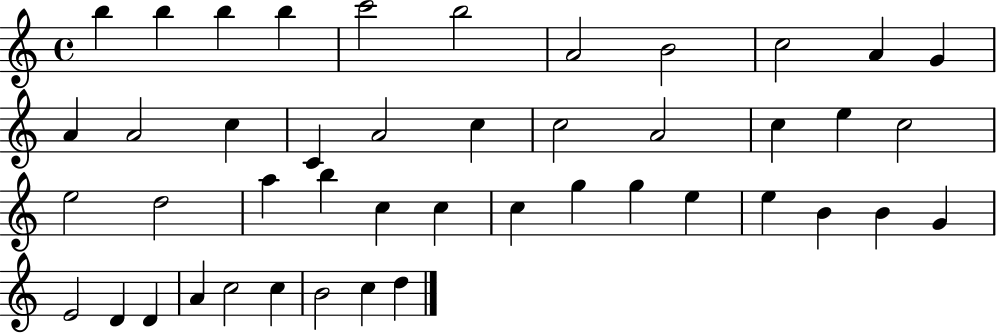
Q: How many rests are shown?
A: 0